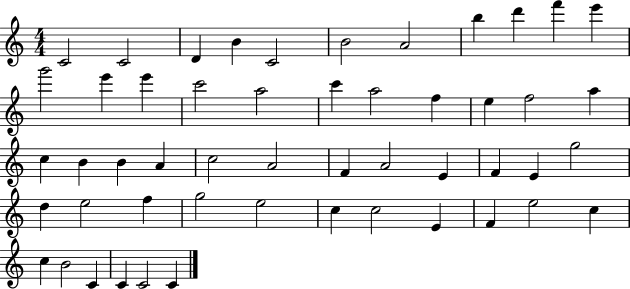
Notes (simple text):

C4/h C4/h D4/q B4/q C4/h B4/h A4/h B5/q D6/q F6/q E6/q G6/h E6/q E6/q C6/h A5/h C6/q A5/h F5/q E5/q F5/h A5/q C5/q B4/q B4/q A4/q C5/h A4/h F4/q A4/h E4/q F4/q E4/q G5/h D5/q E5/h F5/q G5/h E5/h C5/q C5/h E4/q F4/q E5/h C5/q C5/q B4/h C4/q C4/q C4/h C4/q